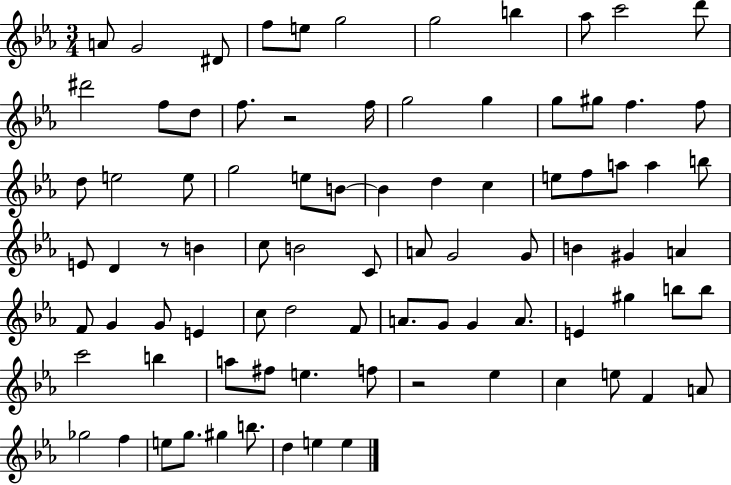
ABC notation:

X:1
T:
M:3/4
L:1/8
K:Eb
=A G4 ^D | f =e g4 | g4 =b2 | a c'4 d' |
^d'4 f =d | f3/2 z4 f/2 | g4 g2 | g ^g f3 f |
d =e4 =e | g4 =e =B- | =B2 d2 c2 | =e f =a =a2 =b |
=E D2 z =B2 | c =B4 C | =A G4 G | =B2 ^G2 =A2 |
F G2 G =E2 | c d4 F | =A3/2 G G2 =A3/2 | =E2 ^g2 =b =b |
c'4 =b2 | =a ^f =e3 =f | z4 e2 | c2 =e F2 =A |
_g4 f2 | =e g3/2 ^g2 =b3/2 | d2 =e2 =e2 |]